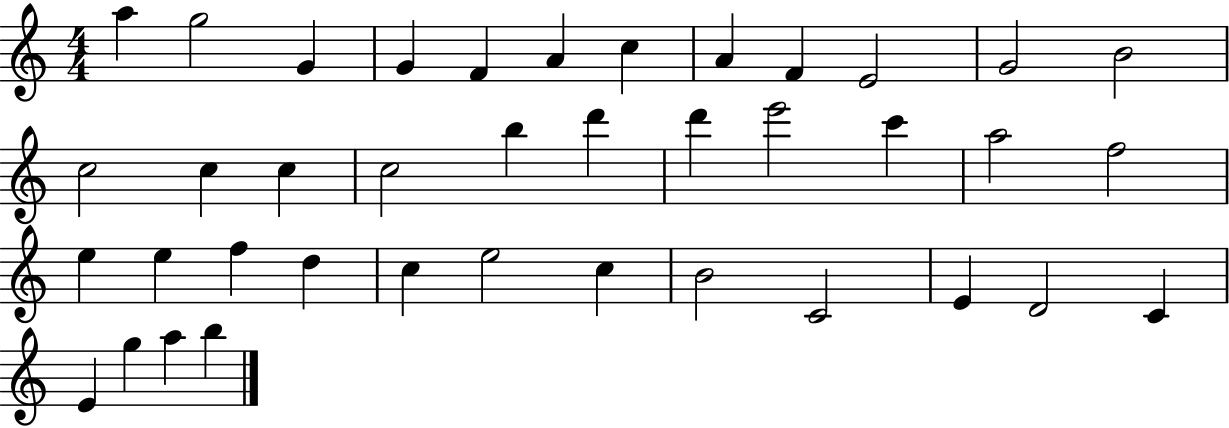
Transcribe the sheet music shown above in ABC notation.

X:1
T:
M:4/4
L:1/8
K:C
a2 g4 G2 | G2 F2 A2 c2 | A2 F2 E4 | G4 B4 |
c4 c2 c2 | c4 b2 d'2 | d'2 e'4 c'2 | a4 f4 |
e2 e2 f2 d2 | c2 e4 c2 | B4 C4 | E2 D4 C2 |
E2 g2 a2 b2 |]